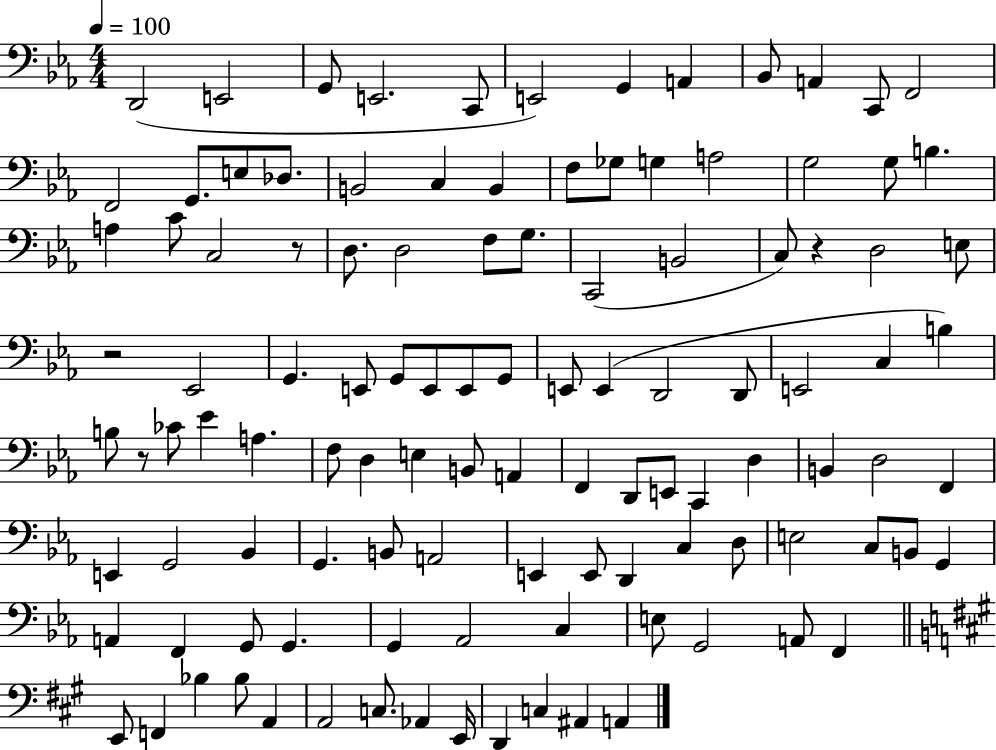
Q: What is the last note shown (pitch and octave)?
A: A2